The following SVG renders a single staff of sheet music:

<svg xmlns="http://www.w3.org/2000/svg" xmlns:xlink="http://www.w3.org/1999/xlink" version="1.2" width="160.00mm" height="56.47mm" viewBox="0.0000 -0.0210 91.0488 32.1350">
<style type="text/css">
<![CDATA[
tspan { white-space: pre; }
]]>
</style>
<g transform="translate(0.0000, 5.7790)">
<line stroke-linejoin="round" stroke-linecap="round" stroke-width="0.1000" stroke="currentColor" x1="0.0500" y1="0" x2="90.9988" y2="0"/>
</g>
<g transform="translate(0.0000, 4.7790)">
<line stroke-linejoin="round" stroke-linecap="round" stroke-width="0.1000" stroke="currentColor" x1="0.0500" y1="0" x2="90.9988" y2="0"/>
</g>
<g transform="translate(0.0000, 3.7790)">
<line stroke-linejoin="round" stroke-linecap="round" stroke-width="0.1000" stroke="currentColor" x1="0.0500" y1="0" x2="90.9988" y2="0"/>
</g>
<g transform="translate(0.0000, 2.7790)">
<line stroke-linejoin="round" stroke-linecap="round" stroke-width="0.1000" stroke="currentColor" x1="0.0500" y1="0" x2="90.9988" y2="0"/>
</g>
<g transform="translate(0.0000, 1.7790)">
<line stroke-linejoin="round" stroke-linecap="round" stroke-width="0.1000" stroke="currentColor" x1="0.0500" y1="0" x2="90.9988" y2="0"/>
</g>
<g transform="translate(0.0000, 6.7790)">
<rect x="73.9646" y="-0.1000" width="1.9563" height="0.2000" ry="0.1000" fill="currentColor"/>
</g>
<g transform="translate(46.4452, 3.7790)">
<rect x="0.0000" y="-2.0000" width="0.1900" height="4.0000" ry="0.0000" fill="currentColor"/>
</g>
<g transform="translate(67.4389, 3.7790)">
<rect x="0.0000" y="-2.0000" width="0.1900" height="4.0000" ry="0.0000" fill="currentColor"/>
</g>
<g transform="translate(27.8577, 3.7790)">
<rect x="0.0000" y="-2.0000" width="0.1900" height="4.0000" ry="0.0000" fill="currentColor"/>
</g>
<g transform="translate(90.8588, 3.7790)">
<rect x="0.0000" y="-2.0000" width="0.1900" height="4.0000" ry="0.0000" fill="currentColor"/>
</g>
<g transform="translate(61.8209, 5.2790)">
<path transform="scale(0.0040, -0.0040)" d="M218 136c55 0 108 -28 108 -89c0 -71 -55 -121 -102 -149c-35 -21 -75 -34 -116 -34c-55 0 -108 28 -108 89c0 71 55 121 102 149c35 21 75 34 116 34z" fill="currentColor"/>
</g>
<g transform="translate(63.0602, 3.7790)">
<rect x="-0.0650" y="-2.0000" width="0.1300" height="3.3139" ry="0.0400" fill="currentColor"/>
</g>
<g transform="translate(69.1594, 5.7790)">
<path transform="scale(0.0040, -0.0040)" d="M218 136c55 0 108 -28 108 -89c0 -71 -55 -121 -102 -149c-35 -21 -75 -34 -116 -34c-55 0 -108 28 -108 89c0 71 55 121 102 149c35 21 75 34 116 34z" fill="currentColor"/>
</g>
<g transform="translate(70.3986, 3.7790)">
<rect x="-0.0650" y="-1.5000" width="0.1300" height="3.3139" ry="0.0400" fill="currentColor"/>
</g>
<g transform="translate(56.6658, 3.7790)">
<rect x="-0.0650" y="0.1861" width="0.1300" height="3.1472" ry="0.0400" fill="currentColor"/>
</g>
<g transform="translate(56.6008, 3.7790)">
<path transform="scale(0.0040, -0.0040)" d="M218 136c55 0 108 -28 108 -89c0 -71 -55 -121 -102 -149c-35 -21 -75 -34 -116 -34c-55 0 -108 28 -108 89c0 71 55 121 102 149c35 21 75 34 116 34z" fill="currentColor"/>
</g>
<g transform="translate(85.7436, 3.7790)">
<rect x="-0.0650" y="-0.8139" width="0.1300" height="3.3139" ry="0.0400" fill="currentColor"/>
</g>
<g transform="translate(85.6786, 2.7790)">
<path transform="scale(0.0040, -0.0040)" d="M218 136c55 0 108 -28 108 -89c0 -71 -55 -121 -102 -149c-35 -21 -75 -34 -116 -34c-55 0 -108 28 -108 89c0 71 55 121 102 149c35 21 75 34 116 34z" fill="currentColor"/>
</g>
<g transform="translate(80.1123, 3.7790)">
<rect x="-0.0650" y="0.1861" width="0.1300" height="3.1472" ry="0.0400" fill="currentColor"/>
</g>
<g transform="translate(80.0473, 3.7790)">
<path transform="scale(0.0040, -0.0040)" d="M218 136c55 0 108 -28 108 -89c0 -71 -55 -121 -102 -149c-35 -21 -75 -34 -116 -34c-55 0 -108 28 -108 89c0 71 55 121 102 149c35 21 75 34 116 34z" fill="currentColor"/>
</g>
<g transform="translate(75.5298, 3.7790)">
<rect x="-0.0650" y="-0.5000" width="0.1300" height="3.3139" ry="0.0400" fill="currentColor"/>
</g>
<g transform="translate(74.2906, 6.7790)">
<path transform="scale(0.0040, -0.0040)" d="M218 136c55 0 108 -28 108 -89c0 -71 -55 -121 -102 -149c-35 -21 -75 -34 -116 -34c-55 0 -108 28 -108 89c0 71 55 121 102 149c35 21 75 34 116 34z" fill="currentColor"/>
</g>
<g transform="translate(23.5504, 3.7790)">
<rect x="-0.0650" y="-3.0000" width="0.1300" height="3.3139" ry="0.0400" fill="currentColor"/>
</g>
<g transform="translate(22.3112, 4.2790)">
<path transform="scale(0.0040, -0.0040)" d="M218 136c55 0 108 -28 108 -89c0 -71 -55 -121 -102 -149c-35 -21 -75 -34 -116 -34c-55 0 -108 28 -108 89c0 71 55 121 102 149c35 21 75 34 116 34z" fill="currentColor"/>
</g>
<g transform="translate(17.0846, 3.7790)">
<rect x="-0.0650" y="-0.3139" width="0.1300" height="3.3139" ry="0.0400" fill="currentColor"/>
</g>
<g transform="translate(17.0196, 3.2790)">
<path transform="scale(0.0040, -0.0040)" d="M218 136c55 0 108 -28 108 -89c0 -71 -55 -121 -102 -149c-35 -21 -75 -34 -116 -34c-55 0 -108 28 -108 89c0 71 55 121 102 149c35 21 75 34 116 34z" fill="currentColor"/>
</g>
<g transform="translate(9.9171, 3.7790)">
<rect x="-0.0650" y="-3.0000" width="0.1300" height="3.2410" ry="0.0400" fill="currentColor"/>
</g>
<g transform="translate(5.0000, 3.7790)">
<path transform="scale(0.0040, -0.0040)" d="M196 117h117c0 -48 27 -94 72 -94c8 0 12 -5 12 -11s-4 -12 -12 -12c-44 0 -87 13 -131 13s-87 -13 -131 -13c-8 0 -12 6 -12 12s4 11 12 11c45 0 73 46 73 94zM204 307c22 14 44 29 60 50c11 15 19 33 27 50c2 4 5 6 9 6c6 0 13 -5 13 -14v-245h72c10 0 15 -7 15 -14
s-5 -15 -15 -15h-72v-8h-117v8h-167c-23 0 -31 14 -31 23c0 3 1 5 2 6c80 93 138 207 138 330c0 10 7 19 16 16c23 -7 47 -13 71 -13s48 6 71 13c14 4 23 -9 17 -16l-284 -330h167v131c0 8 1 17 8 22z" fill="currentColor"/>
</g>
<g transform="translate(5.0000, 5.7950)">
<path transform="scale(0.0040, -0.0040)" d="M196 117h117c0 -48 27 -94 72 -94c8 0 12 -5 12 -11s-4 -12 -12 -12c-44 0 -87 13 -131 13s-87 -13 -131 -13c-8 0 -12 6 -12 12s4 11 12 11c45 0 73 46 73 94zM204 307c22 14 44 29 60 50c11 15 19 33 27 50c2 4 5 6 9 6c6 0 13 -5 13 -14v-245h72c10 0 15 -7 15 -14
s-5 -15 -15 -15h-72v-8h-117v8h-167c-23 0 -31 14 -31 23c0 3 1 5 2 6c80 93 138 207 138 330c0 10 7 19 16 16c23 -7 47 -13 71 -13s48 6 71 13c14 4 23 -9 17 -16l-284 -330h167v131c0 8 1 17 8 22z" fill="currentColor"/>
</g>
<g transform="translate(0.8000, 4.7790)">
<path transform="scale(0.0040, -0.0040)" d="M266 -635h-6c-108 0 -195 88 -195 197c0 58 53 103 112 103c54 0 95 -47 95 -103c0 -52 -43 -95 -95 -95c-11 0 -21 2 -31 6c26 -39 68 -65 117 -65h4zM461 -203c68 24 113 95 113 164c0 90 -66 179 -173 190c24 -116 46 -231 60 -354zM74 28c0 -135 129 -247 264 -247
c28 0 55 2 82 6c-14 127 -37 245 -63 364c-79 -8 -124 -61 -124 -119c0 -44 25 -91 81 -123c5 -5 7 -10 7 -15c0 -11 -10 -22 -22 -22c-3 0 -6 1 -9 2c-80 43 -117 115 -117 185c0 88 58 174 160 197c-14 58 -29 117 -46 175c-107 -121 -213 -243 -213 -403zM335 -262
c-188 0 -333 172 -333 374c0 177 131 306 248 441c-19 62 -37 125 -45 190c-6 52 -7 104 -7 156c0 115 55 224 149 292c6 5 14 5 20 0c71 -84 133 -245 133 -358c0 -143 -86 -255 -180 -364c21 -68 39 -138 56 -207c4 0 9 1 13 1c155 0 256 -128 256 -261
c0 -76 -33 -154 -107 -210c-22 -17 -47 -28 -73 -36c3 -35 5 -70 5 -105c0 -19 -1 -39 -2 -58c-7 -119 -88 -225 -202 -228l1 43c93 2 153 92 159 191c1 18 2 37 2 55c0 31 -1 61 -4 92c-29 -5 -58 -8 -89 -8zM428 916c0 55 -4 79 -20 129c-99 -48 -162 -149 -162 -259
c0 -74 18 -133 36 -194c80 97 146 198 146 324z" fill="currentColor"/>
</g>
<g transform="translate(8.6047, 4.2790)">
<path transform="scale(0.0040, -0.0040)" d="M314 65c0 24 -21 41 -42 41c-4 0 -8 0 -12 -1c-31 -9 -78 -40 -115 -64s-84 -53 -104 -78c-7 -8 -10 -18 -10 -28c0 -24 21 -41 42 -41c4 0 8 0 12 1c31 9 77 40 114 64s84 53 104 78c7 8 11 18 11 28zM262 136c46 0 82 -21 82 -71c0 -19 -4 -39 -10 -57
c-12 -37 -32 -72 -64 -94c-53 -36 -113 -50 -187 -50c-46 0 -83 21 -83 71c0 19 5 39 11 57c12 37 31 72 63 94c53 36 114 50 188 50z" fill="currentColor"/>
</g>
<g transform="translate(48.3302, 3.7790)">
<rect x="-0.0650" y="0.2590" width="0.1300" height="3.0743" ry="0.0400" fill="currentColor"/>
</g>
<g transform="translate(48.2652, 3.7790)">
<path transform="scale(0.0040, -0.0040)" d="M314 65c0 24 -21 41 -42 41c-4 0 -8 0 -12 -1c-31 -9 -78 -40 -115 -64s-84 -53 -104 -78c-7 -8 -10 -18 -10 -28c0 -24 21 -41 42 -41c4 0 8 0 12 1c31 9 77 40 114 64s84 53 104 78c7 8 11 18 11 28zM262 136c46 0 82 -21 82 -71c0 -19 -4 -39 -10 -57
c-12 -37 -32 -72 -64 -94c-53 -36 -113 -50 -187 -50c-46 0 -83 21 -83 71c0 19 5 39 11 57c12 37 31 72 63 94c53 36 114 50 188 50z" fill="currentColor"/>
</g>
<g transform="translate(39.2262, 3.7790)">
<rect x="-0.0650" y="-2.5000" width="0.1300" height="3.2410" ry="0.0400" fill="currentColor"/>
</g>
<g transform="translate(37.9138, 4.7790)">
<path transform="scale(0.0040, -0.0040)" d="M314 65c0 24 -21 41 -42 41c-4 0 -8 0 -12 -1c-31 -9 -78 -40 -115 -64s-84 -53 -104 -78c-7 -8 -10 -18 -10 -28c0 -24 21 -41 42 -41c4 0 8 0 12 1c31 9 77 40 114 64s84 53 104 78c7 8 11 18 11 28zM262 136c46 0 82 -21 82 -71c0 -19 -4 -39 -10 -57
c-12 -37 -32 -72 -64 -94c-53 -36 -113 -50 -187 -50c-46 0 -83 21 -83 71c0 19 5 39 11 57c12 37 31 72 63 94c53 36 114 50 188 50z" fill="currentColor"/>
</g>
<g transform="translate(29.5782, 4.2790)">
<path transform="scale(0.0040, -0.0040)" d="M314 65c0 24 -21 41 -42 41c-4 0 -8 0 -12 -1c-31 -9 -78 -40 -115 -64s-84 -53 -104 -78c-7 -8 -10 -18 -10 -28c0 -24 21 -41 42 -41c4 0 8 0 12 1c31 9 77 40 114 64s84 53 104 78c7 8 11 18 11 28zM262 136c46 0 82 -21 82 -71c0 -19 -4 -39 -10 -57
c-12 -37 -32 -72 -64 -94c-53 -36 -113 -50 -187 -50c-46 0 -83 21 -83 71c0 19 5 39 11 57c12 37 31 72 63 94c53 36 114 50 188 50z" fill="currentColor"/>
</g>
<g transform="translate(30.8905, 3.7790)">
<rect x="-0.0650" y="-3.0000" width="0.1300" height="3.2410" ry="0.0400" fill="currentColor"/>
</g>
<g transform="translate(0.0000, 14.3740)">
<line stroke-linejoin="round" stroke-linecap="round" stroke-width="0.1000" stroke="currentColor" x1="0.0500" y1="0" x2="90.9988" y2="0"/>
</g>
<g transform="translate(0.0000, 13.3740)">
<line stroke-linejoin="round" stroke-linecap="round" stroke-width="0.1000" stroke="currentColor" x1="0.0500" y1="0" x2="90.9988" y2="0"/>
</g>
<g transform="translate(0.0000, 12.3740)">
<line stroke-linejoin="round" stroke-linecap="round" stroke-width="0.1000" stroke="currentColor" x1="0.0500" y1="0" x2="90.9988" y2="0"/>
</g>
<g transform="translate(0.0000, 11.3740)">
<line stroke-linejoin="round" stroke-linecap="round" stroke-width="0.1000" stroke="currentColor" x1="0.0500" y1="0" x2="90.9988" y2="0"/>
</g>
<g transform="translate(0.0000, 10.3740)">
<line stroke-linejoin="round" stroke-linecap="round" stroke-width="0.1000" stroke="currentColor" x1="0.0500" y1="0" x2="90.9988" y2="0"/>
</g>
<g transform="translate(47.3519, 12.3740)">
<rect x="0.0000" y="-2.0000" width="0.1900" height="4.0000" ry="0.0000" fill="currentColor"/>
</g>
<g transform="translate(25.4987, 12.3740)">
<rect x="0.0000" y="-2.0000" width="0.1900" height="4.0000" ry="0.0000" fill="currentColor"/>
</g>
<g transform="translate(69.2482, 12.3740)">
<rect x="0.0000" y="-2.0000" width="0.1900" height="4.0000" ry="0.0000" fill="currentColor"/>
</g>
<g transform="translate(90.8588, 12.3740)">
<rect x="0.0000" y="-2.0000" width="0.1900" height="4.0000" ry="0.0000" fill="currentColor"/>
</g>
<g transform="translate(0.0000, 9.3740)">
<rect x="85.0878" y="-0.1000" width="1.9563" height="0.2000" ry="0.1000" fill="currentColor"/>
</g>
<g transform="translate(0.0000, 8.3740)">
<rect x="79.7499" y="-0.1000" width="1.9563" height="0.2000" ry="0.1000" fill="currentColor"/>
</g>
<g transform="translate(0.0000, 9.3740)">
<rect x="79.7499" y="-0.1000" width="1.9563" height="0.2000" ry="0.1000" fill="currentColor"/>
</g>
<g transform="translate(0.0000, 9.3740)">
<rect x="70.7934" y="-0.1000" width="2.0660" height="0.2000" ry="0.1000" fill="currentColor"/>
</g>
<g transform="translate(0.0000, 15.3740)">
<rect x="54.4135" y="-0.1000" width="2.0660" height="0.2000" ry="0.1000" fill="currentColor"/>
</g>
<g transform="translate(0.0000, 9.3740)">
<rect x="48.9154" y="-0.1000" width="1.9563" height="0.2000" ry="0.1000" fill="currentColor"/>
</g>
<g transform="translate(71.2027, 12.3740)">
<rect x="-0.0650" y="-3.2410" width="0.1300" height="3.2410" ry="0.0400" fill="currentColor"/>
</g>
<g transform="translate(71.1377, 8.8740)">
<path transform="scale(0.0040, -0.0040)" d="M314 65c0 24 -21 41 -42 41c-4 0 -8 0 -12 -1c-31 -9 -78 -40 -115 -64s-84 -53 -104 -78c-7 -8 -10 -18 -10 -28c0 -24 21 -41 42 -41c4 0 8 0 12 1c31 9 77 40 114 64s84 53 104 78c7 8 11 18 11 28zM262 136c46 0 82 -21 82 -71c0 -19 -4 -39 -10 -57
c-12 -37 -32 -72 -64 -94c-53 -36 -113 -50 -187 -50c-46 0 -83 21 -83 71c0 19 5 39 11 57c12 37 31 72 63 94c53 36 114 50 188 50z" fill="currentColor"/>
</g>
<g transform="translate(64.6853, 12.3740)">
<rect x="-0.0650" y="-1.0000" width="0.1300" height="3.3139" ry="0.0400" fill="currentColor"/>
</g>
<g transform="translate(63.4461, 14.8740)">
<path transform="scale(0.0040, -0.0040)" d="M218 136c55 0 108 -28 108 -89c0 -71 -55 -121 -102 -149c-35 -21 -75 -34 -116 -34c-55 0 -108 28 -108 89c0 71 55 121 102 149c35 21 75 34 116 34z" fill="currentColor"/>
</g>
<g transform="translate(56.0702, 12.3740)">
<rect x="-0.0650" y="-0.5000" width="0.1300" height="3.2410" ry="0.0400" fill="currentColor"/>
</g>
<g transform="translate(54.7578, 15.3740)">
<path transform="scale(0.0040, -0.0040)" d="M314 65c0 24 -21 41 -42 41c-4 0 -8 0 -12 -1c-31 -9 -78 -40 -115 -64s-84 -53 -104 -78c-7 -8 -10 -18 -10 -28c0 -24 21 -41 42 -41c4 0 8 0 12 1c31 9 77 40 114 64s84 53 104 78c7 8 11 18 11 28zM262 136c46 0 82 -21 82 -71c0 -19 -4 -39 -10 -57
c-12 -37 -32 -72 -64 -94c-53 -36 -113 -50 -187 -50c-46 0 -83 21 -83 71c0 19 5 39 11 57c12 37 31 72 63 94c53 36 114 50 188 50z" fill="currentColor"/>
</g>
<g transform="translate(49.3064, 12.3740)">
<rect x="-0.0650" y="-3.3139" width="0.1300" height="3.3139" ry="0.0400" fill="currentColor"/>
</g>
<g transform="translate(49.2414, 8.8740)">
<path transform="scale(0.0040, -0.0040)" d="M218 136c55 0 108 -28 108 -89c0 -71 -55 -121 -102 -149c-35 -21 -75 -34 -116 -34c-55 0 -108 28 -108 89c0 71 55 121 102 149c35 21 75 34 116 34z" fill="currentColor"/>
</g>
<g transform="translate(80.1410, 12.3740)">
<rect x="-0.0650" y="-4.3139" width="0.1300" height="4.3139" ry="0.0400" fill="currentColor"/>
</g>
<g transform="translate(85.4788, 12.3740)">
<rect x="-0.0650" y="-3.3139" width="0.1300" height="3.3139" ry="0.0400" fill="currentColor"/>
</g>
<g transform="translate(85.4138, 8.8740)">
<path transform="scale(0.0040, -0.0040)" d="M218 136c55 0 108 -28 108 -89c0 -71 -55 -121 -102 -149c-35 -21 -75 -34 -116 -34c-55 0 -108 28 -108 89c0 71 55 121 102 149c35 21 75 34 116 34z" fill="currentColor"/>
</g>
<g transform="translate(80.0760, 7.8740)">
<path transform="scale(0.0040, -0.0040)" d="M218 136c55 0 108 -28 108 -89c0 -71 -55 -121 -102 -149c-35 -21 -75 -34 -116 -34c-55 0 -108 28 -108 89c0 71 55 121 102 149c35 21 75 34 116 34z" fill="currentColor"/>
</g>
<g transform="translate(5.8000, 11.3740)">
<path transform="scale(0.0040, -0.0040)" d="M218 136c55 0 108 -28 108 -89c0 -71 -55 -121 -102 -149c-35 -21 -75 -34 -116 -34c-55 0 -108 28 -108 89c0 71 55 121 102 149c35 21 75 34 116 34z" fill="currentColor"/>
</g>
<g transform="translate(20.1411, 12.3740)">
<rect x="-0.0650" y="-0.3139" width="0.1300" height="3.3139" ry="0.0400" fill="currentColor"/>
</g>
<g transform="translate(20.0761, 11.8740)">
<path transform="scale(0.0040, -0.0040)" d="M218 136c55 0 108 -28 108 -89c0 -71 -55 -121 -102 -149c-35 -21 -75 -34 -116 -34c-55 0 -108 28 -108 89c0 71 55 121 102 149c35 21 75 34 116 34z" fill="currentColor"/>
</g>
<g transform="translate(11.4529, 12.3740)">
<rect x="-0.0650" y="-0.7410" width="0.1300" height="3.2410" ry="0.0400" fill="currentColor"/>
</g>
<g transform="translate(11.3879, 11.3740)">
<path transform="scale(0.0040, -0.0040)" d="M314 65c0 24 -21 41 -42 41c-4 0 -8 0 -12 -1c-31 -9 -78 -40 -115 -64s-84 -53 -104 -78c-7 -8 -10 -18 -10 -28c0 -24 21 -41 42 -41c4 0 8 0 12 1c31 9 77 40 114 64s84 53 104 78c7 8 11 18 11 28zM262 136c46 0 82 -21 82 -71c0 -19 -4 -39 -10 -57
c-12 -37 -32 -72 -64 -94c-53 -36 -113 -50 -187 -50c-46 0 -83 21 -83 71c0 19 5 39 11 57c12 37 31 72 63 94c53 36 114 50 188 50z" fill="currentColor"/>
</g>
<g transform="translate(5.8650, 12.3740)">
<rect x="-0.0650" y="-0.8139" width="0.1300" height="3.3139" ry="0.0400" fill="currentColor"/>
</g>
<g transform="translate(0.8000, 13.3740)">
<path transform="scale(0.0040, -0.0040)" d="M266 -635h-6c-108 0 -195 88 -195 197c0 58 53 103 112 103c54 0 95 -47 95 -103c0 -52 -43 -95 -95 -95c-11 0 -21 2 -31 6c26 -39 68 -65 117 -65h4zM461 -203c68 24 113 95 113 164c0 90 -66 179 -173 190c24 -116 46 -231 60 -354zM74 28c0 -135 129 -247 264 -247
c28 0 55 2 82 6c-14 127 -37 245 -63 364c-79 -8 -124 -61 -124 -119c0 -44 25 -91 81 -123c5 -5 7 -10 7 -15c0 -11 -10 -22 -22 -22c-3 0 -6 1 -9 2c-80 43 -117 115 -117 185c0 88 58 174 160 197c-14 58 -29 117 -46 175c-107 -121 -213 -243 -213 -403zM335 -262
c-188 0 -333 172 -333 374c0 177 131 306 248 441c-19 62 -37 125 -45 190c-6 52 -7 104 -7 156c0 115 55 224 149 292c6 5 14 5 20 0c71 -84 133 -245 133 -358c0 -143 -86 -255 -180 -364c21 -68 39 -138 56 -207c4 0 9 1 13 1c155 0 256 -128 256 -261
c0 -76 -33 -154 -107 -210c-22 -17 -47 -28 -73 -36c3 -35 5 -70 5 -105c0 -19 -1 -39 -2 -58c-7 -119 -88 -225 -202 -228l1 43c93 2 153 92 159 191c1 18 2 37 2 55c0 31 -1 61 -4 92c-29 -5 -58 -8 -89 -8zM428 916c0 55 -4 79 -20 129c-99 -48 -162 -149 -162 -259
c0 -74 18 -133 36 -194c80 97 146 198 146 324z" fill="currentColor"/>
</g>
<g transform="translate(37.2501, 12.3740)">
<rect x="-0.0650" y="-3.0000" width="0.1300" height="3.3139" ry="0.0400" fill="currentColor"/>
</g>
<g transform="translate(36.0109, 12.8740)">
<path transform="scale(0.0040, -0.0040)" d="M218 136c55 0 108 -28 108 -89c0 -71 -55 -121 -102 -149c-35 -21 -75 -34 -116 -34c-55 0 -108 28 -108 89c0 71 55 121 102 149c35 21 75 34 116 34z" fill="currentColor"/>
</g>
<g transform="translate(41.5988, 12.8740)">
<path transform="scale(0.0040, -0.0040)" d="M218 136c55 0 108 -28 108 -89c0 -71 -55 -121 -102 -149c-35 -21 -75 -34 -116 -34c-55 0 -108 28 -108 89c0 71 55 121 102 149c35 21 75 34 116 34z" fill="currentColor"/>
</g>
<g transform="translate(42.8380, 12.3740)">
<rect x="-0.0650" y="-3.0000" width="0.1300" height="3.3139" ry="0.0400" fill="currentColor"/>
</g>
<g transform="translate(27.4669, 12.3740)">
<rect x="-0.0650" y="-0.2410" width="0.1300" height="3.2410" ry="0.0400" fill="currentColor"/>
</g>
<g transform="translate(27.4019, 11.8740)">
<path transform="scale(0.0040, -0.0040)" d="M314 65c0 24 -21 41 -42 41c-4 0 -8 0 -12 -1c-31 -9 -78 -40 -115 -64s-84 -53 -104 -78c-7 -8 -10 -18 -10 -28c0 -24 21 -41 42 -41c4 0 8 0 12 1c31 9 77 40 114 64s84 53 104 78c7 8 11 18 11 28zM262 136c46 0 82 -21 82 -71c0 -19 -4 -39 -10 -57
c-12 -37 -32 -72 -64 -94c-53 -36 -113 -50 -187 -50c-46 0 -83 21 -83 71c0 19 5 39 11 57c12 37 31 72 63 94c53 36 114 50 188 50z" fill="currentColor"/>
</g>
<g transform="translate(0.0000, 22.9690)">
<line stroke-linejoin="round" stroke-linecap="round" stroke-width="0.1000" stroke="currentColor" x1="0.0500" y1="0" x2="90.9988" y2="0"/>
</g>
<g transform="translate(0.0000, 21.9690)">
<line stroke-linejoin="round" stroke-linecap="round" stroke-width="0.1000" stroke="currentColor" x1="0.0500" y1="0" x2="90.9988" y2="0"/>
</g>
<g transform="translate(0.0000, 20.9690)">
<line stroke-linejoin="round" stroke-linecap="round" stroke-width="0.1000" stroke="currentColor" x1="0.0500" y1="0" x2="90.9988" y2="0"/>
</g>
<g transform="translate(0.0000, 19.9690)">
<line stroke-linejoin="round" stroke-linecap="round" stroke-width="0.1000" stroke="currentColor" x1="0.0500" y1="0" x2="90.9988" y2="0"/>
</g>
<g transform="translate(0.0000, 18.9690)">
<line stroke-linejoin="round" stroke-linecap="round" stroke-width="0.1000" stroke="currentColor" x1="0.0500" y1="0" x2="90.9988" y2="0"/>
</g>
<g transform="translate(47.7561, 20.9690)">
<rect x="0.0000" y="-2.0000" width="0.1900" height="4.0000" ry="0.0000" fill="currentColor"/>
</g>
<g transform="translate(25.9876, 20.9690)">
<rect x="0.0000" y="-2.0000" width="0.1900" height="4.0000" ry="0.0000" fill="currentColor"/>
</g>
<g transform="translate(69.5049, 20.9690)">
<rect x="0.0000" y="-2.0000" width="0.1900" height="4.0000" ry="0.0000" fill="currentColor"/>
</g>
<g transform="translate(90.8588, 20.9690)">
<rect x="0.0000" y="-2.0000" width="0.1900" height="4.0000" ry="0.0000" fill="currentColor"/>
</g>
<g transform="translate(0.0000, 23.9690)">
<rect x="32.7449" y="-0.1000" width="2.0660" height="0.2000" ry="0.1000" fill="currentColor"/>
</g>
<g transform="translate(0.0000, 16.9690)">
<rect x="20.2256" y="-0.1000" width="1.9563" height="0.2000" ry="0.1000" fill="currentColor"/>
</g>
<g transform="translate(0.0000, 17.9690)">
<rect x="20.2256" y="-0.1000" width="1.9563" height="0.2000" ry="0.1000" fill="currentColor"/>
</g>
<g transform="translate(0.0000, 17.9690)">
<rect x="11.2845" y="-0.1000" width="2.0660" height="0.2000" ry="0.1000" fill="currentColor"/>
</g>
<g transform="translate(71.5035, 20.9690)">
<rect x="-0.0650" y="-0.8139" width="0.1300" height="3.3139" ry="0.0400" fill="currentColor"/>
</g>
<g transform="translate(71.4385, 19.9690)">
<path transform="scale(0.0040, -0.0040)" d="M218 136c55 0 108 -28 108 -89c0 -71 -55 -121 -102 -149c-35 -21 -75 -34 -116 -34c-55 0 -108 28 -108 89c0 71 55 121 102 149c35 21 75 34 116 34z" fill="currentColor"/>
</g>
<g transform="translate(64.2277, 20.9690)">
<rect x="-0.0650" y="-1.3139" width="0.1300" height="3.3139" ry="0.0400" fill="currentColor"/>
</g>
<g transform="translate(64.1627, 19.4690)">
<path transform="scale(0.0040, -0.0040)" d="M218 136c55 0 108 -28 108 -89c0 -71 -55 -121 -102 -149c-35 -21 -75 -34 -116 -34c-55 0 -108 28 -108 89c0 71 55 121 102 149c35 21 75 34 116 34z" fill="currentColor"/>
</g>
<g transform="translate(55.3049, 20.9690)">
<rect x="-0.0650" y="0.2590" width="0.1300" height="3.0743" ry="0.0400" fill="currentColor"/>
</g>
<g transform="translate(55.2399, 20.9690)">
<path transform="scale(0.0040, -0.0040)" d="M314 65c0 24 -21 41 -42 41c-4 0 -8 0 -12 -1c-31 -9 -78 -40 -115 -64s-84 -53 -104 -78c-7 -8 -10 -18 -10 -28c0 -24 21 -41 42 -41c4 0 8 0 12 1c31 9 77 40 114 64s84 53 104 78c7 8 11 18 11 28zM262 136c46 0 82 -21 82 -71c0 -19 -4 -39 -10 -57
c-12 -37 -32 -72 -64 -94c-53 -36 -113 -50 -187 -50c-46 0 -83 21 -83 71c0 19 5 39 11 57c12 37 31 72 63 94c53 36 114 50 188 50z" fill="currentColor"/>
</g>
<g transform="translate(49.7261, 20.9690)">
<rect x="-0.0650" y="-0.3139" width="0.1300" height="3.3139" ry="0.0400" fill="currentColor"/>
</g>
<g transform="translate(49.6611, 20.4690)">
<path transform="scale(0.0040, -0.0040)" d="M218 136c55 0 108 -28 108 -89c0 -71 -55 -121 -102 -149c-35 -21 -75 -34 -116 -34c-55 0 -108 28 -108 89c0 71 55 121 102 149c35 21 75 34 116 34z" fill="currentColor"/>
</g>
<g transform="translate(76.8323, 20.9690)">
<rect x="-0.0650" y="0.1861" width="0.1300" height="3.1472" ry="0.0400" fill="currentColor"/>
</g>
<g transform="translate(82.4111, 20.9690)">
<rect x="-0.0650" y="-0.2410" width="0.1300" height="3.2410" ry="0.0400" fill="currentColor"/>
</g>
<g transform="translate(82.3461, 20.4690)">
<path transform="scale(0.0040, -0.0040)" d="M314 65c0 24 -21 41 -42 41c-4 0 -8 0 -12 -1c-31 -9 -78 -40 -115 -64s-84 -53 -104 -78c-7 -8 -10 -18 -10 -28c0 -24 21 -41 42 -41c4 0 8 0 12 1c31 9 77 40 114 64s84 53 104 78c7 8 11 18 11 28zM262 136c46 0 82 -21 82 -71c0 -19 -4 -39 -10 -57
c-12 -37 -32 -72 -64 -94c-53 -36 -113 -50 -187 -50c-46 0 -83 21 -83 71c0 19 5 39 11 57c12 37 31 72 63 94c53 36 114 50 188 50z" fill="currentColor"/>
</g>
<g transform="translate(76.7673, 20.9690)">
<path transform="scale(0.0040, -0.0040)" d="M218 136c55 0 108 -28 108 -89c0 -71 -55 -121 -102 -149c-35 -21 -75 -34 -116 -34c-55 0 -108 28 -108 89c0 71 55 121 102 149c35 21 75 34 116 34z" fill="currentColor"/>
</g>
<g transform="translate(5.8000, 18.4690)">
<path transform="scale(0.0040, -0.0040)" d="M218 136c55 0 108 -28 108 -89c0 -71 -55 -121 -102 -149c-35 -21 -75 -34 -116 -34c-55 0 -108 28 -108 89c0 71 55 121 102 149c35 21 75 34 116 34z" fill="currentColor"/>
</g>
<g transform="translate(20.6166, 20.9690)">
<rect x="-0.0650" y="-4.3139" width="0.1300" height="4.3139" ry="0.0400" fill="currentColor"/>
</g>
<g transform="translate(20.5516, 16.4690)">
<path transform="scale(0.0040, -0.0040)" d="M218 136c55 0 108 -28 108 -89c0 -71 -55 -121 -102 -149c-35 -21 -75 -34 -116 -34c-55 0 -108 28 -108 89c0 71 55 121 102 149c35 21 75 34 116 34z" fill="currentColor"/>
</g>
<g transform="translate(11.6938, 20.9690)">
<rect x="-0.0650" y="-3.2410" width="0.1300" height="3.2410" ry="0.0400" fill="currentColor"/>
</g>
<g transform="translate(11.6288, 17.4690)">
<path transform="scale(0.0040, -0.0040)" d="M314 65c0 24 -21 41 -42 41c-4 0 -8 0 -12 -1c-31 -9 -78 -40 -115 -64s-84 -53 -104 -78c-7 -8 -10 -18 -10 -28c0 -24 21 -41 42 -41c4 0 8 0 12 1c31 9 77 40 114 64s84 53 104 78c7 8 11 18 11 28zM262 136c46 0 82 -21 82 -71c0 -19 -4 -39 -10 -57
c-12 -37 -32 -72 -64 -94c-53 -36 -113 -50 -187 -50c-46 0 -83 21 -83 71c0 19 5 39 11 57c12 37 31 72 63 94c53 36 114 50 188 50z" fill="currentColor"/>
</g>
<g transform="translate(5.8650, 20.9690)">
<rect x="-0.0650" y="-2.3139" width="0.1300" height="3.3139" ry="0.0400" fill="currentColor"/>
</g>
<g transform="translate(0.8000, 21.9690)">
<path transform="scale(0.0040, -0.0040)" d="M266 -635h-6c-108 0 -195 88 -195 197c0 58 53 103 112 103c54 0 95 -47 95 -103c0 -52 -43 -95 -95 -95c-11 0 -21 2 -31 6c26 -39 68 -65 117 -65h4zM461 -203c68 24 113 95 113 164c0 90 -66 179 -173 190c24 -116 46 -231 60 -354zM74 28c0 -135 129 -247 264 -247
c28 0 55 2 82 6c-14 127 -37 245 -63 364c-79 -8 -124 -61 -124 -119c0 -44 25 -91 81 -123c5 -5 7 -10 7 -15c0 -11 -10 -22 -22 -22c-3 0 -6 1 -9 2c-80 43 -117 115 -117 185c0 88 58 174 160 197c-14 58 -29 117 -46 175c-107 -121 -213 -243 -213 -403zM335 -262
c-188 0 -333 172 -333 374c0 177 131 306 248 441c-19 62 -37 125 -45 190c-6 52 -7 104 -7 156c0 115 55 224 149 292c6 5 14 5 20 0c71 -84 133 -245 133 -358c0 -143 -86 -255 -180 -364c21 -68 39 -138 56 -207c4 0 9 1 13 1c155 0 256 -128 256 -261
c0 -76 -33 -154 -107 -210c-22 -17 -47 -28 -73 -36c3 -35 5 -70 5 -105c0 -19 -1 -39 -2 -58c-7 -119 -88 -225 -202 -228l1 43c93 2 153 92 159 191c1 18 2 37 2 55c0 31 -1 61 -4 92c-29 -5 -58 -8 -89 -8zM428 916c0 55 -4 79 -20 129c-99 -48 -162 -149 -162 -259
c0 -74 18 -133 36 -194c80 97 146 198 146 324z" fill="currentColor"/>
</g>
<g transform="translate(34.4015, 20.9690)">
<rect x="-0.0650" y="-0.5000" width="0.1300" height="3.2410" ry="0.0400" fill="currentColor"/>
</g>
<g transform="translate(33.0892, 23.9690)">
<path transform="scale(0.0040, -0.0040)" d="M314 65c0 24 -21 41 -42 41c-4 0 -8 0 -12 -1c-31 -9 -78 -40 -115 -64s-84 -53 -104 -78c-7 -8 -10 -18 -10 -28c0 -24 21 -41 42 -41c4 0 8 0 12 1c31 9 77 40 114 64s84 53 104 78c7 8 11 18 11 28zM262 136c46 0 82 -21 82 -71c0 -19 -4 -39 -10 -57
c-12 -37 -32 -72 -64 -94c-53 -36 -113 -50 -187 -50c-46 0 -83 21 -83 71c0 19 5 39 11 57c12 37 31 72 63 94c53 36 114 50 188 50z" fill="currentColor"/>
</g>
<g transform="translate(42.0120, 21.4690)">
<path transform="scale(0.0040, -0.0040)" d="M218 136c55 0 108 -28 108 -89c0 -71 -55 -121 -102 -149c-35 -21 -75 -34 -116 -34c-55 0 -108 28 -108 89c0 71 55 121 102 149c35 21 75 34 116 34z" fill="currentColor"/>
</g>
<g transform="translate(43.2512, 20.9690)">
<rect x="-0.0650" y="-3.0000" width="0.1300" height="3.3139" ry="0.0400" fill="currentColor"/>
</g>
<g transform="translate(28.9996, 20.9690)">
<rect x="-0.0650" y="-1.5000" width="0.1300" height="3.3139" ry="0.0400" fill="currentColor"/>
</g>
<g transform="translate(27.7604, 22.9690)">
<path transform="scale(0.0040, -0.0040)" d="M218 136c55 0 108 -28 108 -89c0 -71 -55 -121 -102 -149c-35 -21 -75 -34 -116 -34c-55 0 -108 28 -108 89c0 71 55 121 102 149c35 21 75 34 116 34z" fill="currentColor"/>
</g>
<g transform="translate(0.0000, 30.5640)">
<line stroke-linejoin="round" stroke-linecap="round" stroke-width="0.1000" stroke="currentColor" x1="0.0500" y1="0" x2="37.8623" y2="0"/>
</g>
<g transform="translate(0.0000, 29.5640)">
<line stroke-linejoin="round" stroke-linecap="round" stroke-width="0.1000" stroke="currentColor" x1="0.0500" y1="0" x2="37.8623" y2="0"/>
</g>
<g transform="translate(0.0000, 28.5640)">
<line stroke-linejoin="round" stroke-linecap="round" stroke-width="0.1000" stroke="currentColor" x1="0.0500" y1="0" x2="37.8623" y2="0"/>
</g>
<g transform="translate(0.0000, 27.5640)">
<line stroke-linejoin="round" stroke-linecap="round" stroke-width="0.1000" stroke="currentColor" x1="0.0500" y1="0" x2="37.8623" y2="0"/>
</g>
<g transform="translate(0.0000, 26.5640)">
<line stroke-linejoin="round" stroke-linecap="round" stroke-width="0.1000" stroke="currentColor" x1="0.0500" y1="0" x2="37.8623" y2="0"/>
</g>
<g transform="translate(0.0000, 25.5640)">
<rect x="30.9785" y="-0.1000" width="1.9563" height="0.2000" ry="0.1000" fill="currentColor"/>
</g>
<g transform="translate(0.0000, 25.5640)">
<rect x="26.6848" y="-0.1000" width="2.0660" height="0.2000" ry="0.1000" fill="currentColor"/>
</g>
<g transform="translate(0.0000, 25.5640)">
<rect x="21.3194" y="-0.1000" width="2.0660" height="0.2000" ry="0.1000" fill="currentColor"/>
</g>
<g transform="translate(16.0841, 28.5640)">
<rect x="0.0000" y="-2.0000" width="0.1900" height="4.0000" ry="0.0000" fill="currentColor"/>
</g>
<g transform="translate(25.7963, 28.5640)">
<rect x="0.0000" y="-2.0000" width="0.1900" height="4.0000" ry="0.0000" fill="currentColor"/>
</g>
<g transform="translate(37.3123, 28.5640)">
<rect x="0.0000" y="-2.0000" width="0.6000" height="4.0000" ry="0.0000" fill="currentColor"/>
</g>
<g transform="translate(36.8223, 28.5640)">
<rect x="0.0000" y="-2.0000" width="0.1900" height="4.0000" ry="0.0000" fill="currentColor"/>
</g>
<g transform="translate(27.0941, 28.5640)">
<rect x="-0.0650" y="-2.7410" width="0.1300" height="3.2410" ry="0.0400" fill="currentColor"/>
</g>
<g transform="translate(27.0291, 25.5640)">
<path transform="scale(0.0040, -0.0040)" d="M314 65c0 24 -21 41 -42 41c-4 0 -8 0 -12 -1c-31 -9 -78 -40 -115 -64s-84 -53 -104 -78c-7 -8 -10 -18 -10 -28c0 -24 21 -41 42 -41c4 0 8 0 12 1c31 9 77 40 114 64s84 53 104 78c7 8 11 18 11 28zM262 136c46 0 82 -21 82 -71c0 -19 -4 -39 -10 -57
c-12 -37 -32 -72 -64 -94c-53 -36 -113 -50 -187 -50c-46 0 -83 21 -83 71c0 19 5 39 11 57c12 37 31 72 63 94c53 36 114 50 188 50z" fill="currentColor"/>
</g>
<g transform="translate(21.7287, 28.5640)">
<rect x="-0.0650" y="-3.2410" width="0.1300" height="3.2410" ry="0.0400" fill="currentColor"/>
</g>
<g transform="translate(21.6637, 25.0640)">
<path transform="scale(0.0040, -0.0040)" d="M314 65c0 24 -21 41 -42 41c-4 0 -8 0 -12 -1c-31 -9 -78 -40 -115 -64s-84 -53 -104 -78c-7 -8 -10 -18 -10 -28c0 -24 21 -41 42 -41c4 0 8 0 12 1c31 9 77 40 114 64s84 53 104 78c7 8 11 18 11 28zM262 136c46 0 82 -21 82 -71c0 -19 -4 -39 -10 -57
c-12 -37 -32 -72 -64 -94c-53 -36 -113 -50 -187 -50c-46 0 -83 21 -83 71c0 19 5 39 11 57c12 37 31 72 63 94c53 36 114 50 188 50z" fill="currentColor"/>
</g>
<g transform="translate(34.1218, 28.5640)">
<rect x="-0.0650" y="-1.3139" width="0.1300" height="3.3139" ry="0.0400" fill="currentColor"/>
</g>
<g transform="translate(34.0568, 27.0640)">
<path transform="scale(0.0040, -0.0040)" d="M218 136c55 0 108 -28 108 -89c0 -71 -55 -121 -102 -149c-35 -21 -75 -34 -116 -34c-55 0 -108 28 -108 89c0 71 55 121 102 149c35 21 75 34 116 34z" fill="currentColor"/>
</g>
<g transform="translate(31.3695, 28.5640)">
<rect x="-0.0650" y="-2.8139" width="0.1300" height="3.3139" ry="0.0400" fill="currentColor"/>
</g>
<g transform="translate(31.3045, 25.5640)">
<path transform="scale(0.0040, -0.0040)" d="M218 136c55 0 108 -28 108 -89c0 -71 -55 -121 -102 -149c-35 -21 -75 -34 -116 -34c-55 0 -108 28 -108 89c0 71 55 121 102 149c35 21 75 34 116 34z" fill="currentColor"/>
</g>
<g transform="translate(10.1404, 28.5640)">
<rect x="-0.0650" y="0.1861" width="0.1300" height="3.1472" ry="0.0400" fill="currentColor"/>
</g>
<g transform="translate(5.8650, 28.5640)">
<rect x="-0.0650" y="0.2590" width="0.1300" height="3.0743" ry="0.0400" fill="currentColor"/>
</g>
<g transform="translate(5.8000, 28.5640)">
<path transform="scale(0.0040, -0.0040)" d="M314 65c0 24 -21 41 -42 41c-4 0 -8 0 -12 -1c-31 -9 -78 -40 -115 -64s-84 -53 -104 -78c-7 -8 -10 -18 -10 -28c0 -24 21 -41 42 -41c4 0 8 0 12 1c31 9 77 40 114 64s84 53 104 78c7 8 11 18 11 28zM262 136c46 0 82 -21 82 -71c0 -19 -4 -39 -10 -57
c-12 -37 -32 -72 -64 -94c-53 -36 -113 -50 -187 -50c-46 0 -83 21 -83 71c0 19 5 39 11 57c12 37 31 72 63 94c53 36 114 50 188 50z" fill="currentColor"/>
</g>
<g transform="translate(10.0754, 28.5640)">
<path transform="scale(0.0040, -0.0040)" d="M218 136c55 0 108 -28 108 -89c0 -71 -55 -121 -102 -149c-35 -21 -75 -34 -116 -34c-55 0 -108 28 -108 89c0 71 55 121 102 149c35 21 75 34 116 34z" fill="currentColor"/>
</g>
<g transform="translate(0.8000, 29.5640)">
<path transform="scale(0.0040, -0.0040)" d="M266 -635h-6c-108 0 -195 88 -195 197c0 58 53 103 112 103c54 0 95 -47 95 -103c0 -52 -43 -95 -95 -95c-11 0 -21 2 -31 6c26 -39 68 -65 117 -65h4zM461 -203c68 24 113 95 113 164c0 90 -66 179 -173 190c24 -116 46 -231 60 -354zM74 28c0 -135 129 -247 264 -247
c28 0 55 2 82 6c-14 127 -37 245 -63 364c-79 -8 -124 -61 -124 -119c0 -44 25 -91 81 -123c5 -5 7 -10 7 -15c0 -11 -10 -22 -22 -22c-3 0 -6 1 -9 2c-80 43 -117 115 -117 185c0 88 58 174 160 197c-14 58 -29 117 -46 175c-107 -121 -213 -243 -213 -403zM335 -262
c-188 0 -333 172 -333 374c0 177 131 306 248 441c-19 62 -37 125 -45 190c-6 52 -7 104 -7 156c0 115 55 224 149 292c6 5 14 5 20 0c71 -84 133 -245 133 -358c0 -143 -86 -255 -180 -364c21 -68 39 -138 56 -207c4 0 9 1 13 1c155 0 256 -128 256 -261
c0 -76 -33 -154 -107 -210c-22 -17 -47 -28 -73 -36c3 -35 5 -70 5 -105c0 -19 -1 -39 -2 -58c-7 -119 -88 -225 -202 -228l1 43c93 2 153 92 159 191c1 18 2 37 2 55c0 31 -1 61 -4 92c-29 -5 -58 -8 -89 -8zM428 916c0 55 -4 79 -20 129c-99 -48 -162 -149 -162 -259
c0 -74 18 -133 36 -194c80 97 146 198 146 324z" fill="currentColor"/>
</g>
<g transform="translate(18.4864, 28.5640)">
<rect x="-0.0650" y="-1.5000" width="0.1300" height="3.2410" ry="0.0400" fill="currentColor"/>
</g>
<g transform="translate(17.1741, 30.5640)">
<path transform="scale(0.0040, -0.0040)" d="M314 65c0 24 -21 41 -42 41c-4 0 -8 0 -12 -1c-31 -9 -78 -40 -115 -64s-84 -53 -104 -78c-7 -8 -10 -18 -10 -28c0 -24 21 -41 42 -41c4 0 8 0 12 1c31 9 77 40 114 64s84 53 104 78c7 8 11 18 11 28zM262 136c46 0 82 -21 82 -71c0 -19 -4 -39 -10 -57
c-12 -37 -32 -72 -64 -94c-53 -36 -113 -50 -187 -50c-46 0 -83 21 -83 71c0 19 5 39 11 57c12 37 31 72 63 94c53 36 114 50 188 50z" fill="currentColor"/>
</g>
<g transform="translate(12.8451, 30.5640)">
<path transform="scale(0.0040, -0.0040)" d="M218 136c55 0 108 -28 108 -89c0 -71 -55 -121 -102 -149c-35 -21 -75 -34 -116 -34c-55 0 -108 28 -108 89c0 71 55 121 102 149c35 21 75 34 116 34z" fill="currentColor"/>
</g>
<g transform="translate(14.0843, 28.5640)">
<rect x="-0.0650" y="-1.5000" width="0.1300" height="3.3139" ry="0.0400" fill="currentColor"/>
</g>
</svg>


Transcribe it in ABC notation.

X:1
T:
M:4/4
L:1/8
K:C
A4 c2 A2 | A4 G4 | B4 B2 F2 | E2 C2 B2 d2 |
d2 d4 c2 | c4 A2 A2 | b2 C4 D2 | b4 d'2 b2 |
g2 b4 d'2 | E2 C4 A2 | c2 B4 e2 | d2 B2 c4 |
B4 B2 E2 | E4 b4 | a4 a2 e2 |]